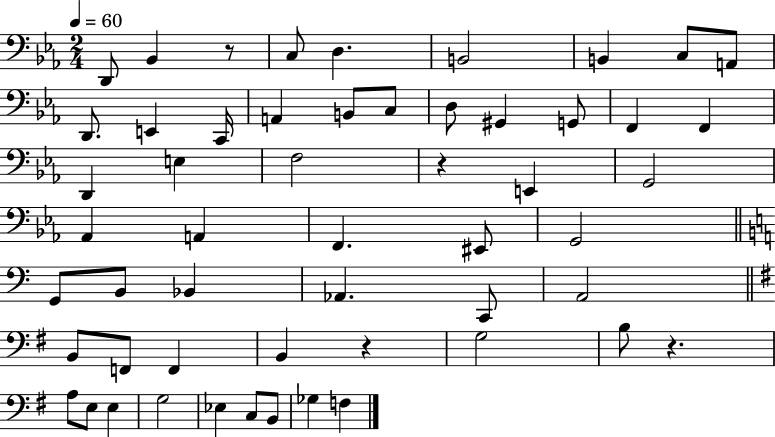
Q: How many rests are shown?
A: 4